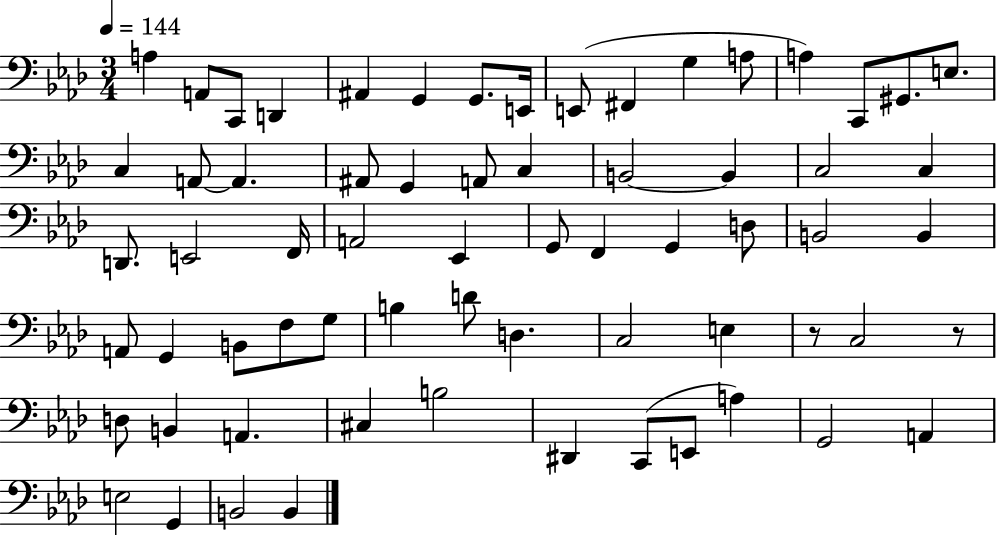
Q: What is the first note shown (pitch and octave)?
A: A3